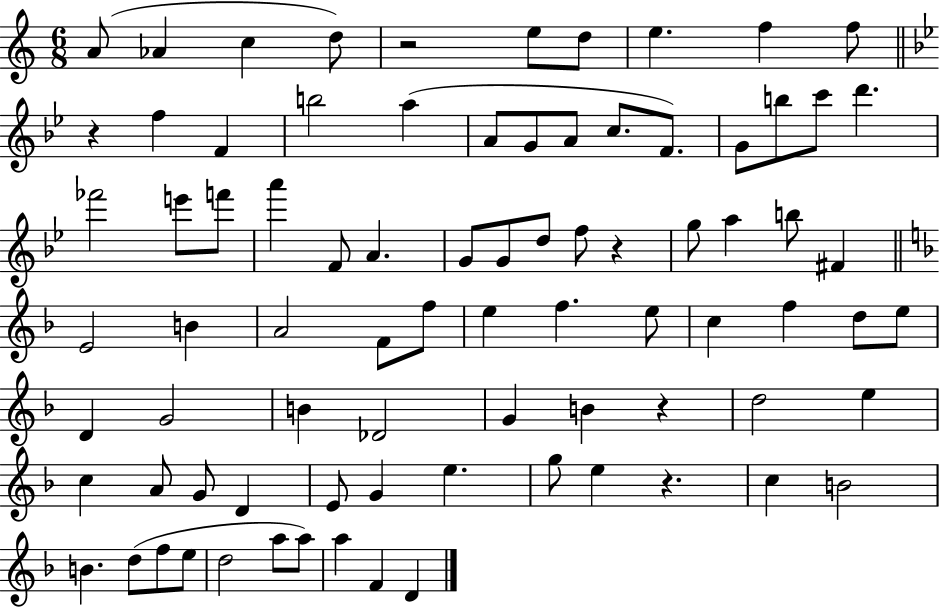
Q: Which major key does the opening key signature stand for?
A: C major